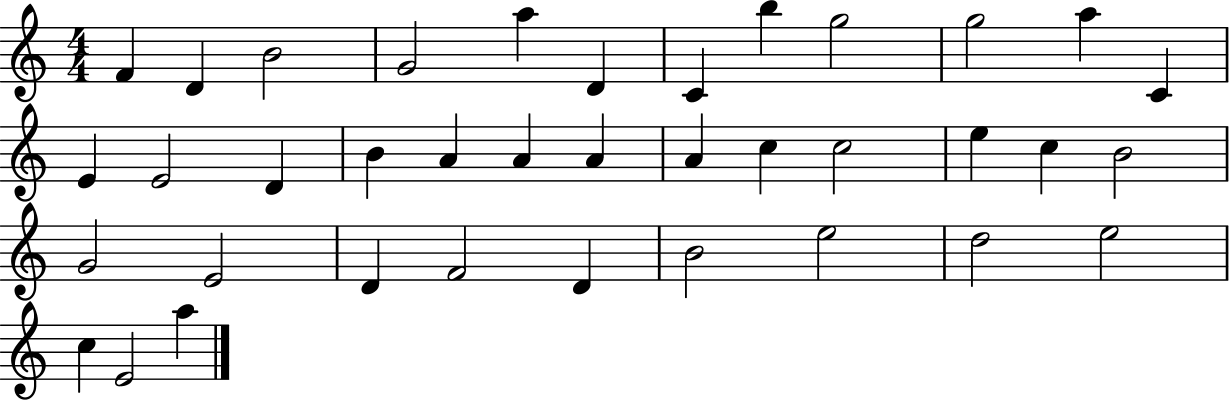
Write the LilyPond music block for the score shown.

{
  \clef treble
  \numericTimeSignature
  \time 4/4
  \key c \major
  f'4 d'4 b'2 | g'2 a''4 d'4 | c'4 b''4 g''2 | g''2 a''4 c'4 | \break e'4 e'2 d'4 | b'4 a'4 a'4 a'4 | a'4 c''4 c''2 | e''4 c''4 b'2 | \break g'2 e'2 | d'4 f'2 d'4 | b'2 e''2 | d''2 e''2 | \break c''4 e'2 a''4 | \bar "|."
}